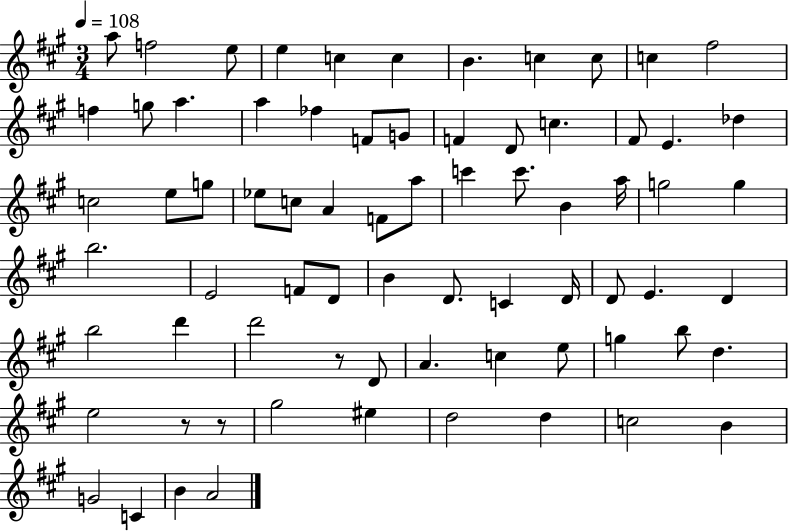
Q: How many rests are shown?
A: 3